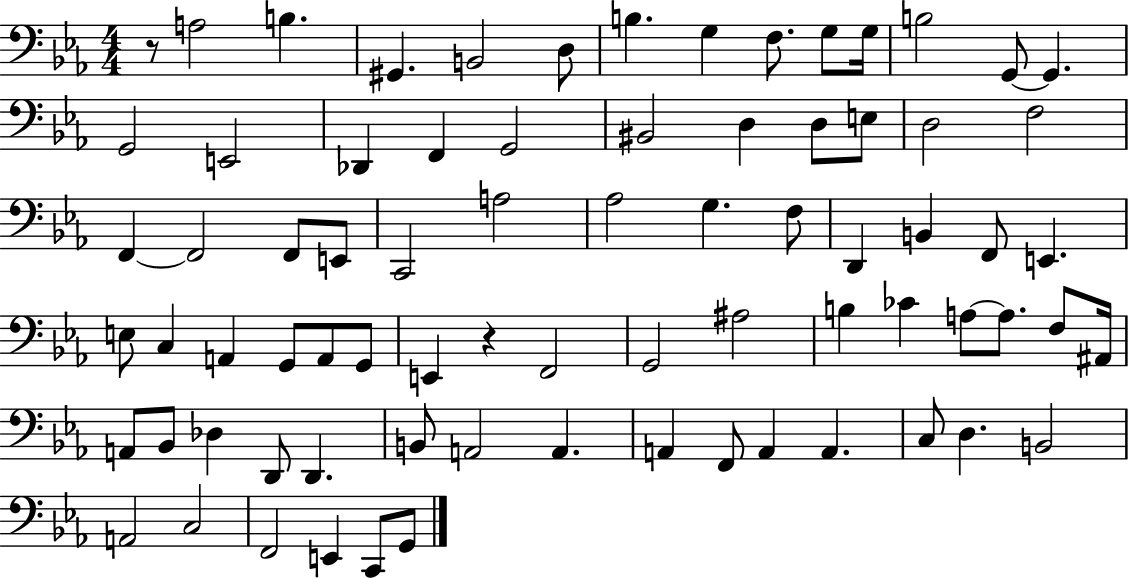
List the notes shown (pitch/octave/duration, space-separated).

R/e A3/h B3/q. G#2/q. B2/h D3/e B3/q. G3/q F3/e. G3/e G3/s B3/h G2/e G2/q. G2/h E2/h Db2/q F2/q G2/h B#2/h D3/q D3/e E3/e D3/h F3/h F2/q F2/h F2/e E2/e C2/h A3/h Ab3/h G3/q. F3/e D2/q B2/q F2/e E2/q. E3/e C3/q A2/q G2/e A2/e G2/e E2/q R/q F2/h G2/h A#3/h B3/q Cb4/q A3/e A3/e. F3/e A#2/s A2/e Bb2/e Db3/q D2/e D2/q. B2/e A2/h A2/q. A2/q F2/e A2/q A2/q. C3/e D3/q. B2/h A2/h C3/h F2/h E2/q C2/e G2/e